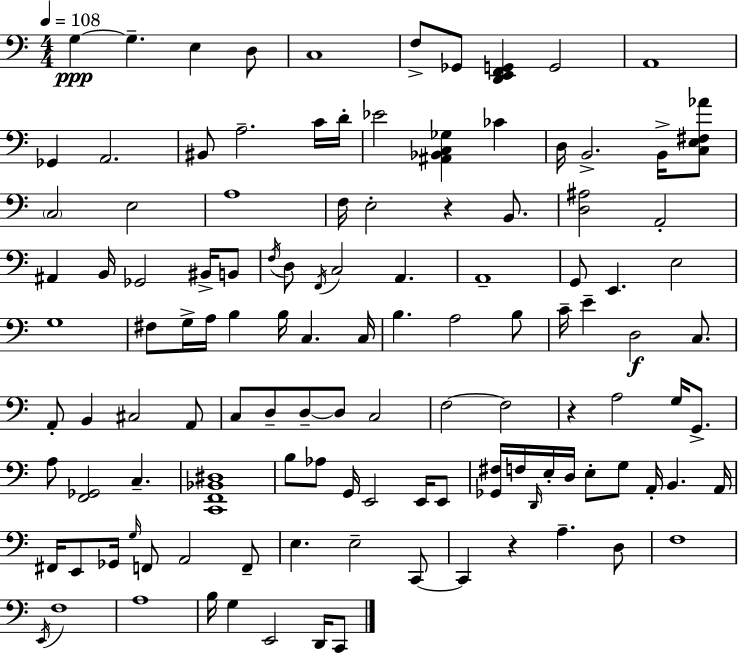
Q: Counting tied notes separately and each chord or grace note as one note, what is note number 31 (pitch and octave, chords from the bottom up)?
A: A2